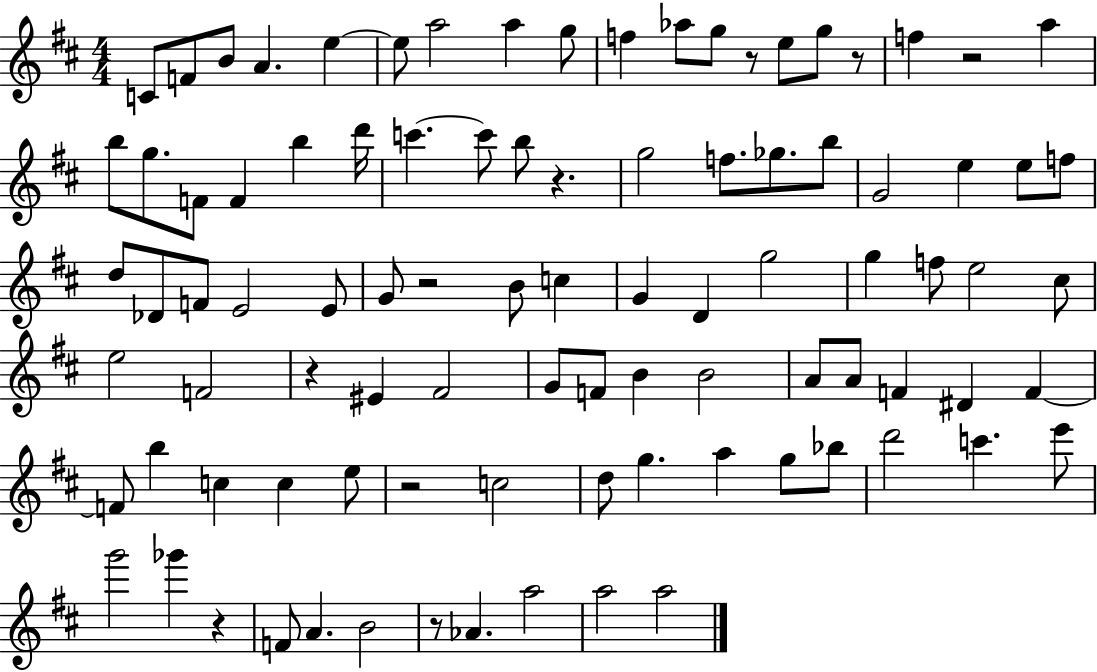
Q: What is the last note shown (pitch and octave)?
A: A5